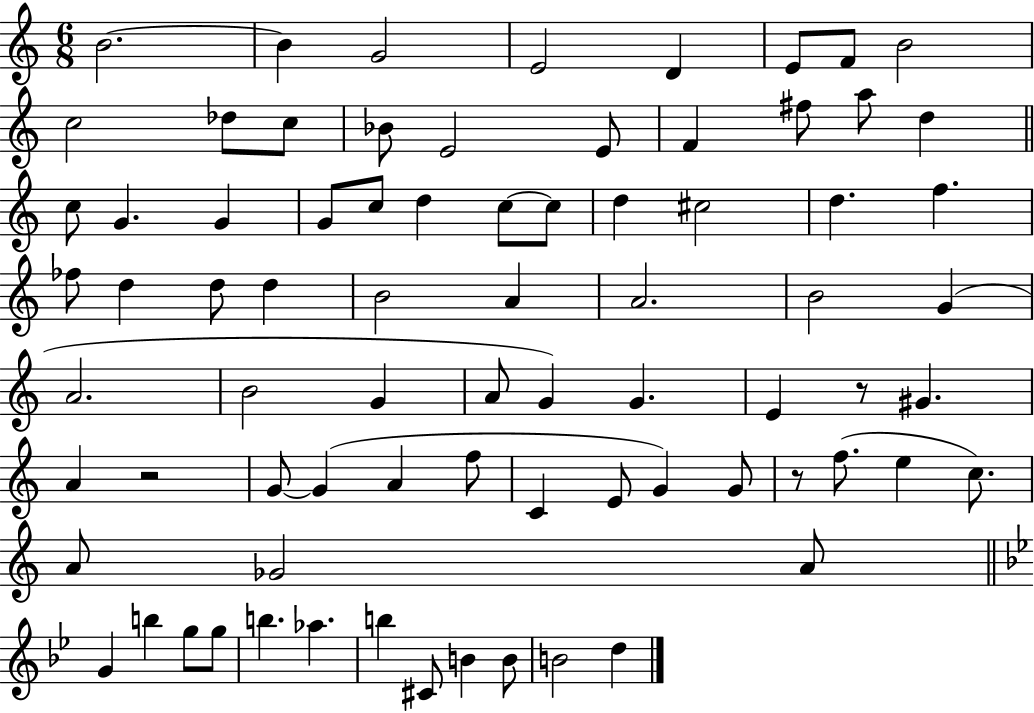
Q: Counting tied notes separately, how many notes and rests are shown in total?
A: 77